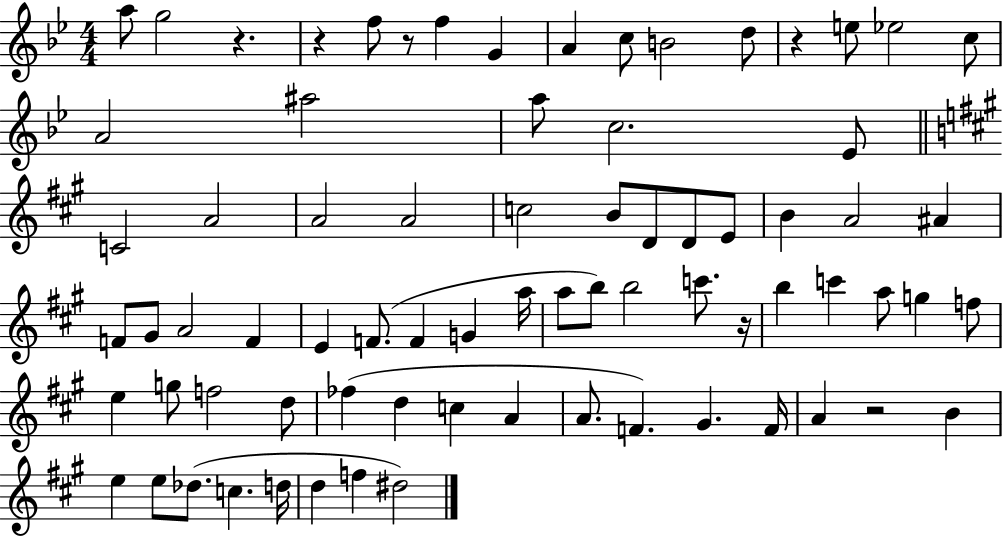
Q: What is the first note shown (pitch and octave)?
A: A5